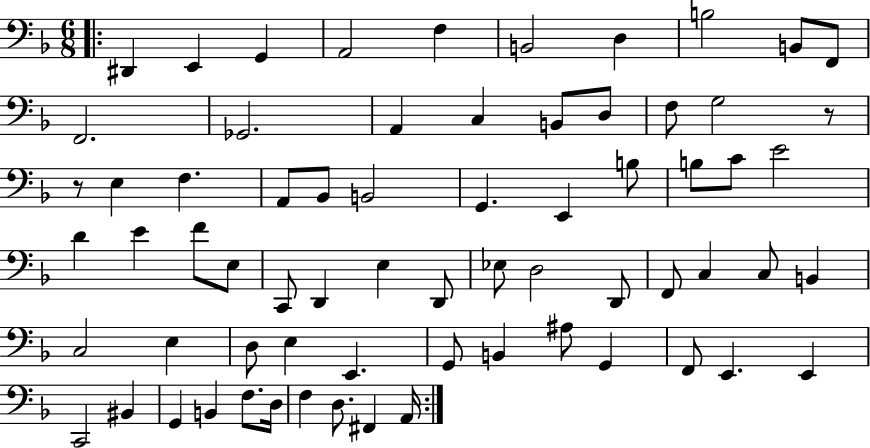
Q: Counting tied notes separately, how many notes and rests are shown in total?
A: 68